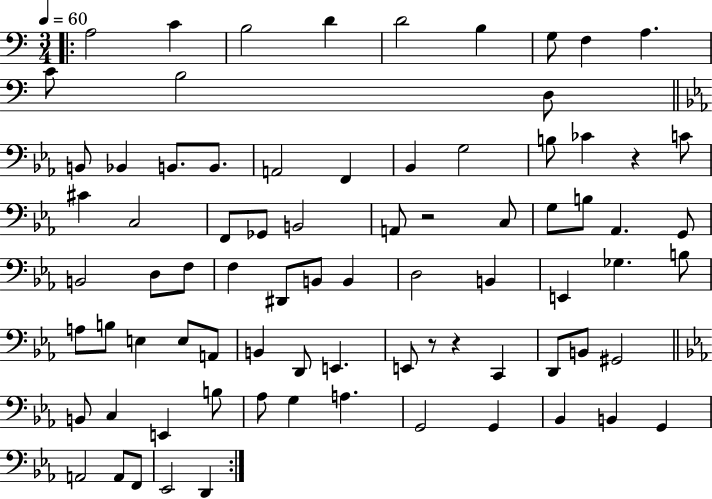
A3/h C4/q B3/h D4/q D4/h B3/q G3/e F3/q A3/q. C4/e B3/h D3/e B2/e Bb2/q B2/e. B2/e. A2/h F2/q Bb2/q G3/h B3/e Cb4/q R/q C4/e C#4/q C3/h F2/e Gb2/e B2/h A2/e R/h C3/e G3/e B3/e Ab2/q. G2/e B2/h D3/e F3/e F3/q D#2/e B2/e B2/q D3/h B2/q E2/q Gb3/q. B3/e A3/e B3/e E3/q E3/e A2/e B2/q D2/e E2/q. E2/e R/e R/q C2/q D2/e B2/e G#2/h B2/e C3/q E2/q B3/e Ab3/e G3/q A3/q. G2/h G2/q Bb2/q B2/q G2/q A2/h A2/e F2/e Eb2/h D2/q